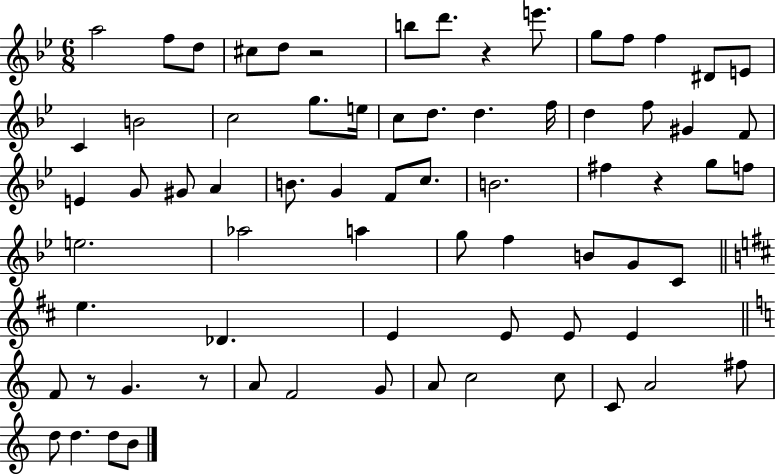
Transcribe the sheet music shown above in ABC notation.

X:1
T:
M:6/8
L:1/8
K:Bb
a4 f d | ^c d z4 | =b d'3/2 z2 =e'3/2 | g f f2 ^D =E |
C2 =B4 | c4 g3/2 =e/2 | c d3/2 d3 f/2 | d2 f ^G2 F |
=E2 G ^G A2 | =B3/2 G2 F c3/2 | =B6 | ^f2 z2 g =f |
=e6 | _a4 =a2 | g f2 =B G C ||
K:D
e3 _D3 | E2 E E E2 ||
K:Am
F z G3 z | A F4 G | A c4 c | C A4 ^f |
d d3 d B |]